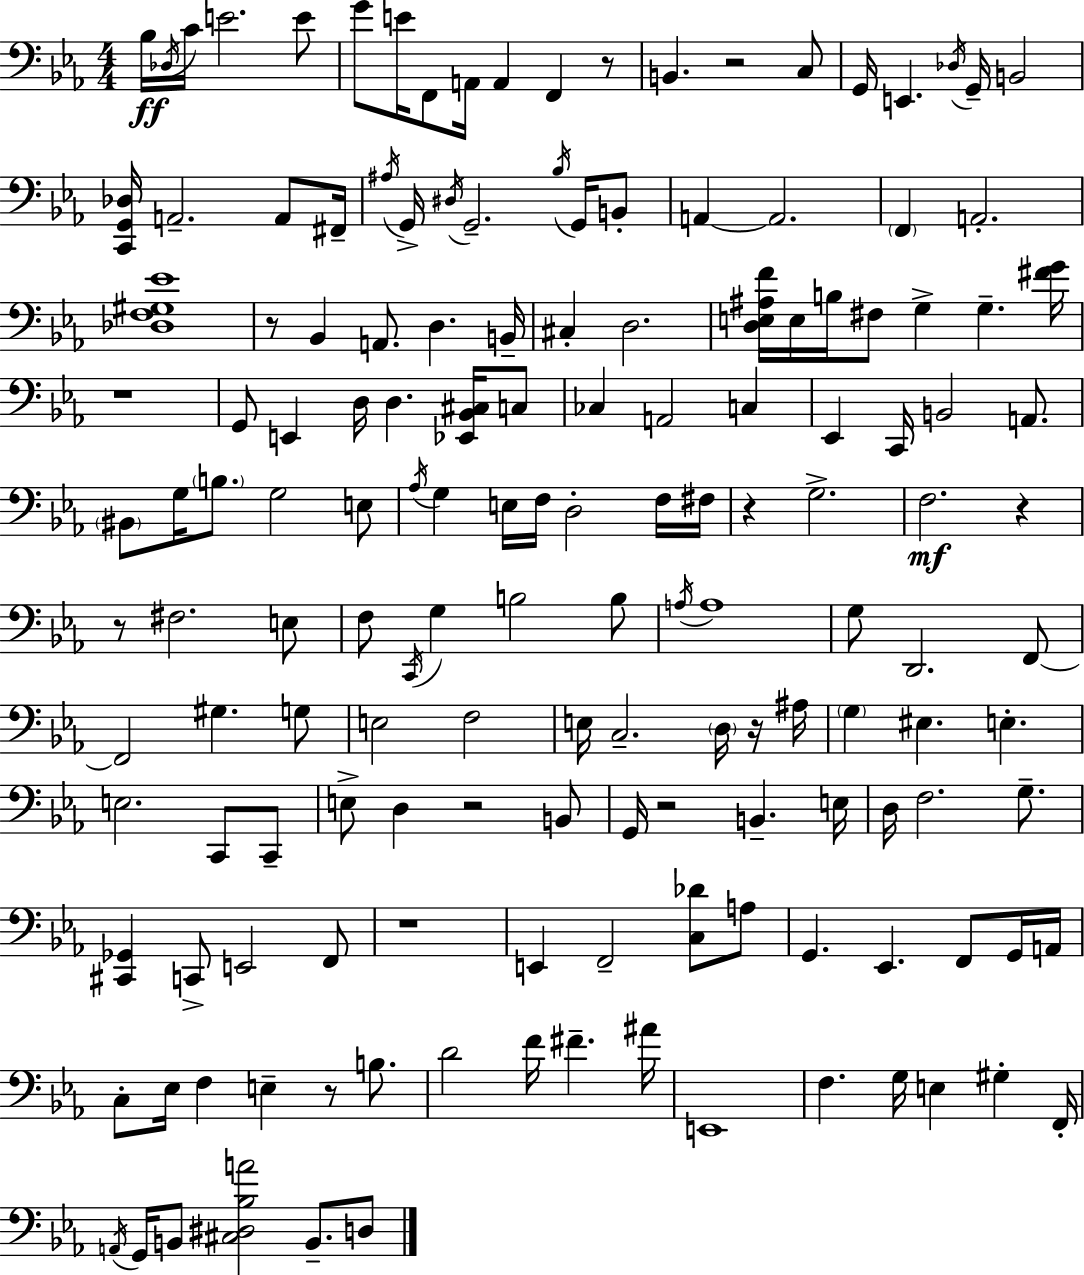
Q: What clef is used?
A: bass